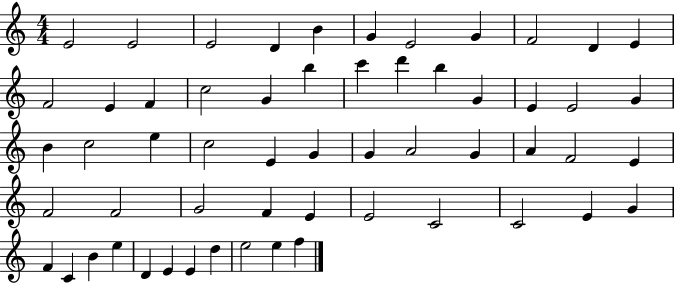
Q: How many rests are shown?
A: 0